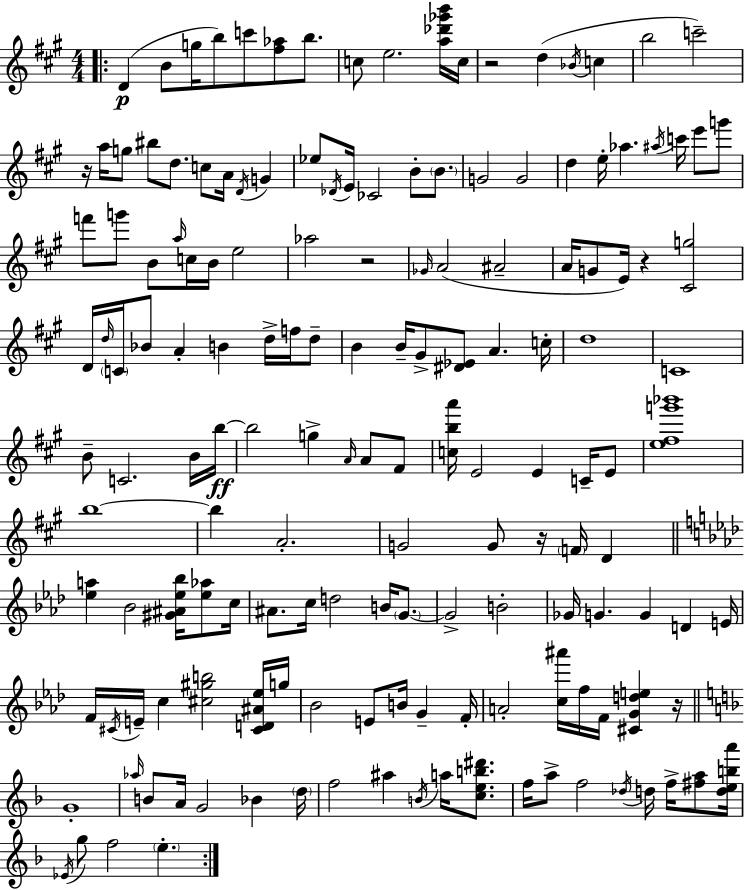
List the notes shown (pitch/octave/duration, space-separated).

D4/q B4/e G5/s B5/e C6/e [F#5,Ab5]/e B5/e. C5/e E5/h. [A5,Db6,Gb6,B6]/s C5/s R/h D5/q {Bb4/s} C5/q B5/h C6/h R/s A5/s G5/e B#5/e D5/e. C5/e A4/s {D4/s} G4/q Eb5/e {Db4/s} E4/s Cb4/h B4/e B4/e. G4/h G4/h D5/q E5/s Ab5/q. {A#5/s} C6/s E6/e G6/e F6/e G6/e B4/e {A5/s} C5/s B4/s E5/h Ab5/h R/h {Gb4/s} A4/h A#4/h A4/s G4/e E4/s R/q [C#4,G5]/h D4/s {D5/s} C4/s Bb4/e A4/q B4/q D5/s F5/s D5/e B4/q B4/s G#4/e [D#4,Eb4]/e A4/q. C5/s D5/w C4/w B4/e C4/h. B4/s B5/s B5/h G5/q {A4/s} A4/e F#4/e [C5,B5,A6]/s E4/h E4/q C4/s E4/e [E5,F#5,G6,Bb6]/w B5/w B5/q A4/h. G4/h G4/e R/s F4/s D4/q [Eb5,A5]/q Bb4/h [G#4,A#4,Eb5,Bb5]/s [Eb5,Ab5]/e C5/s A#4/e. C5/s D5/h B4/s G4/e. G4/h B4/h Gb4/s G4/q. G4/q D4/q E4/s F4/s {C#4/s} E4/s C5/q [C#5,G#5,B5]/h [C#4,D4,A#4,Eb5]/s G5/s Bb4/h E4/e B4/s G4/q F4/s A4/h [C5,A#6]/s F5/s F4/s [C#4,G4,D5,E5]/q R/s G4/w {Ab5/s} B4/e A4/s G4/h Bb4/q D5/s F5/h A#5/q {B4/s} A5/s [C5,E5,B5,D#6]/e. F5/s A5/e F5/h {Db5/s} D5/s F5/s [F#5,A5]/e [D5,E5,B5,A6]/s {Eb4/s} G5/e F5/h E5/q.